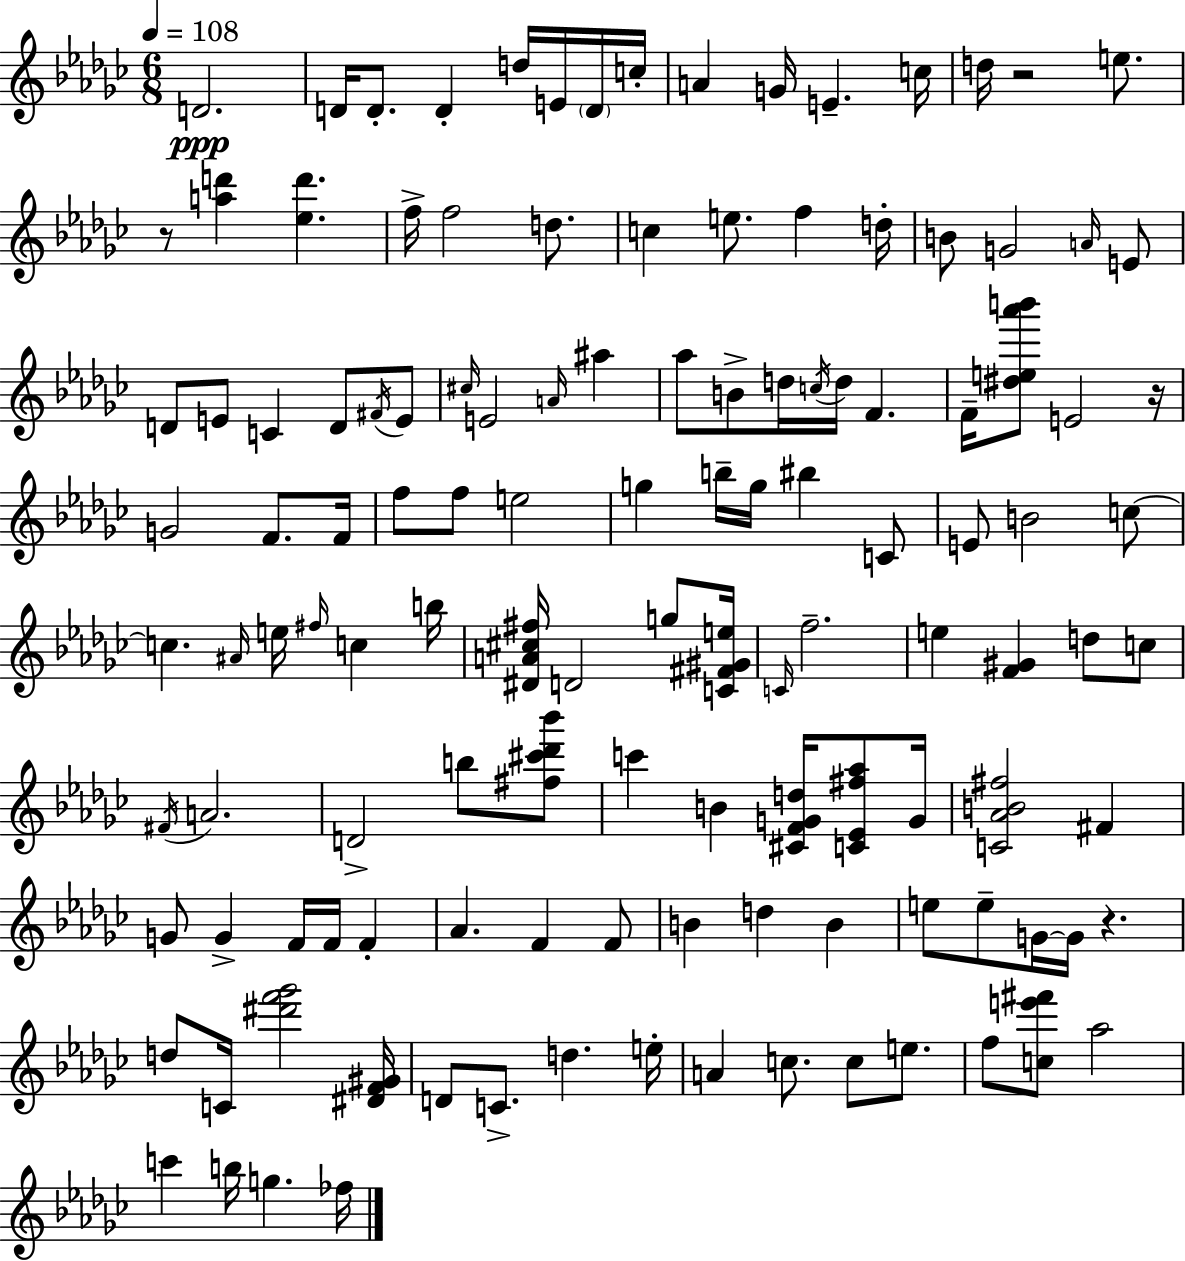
{
  \clef treble
  \numericTimeSignature
  \time 6/8
  \key ees \minor
  \tempo 4 = 108
  d'2.\ppp | d'16 d'8.-. d'4-. d''16 e'16 \parenthesize d'16 c''16-. | a'4 g'16 e'4.-- c''16 | d''16 r2 e''8. | \break r8 <a'' d'''>4 <ees'' d'''>4. | f''16-> f''2 d''8. | c''4 e''8. f''4 d''16-. | b'8 g'2 \grace { a'16 } e'8 | \break d'8 e'8 c'4 d'8 \acciaccatura { fis'16 } e'8 | \grace { cis''16 } e'2 \grace { a'16 } ais''4 | aes''8 b'8-> d''16 \acciaccatura { c''16 } d''16 f'4. | f'16-- <dis'' e'' aes''' b'''>8 e'2 r16 | \break g'2 f'8. f'16 | f''8 f''8 e''2 | g''4 b''16-- g''16 bis''4 c'8 | e'8 b'2 c''8~ | \break c''4. \grace { ais'16 } e''16 \grace { fis''16 } c''4 b''16 | <dis' a' cis'' fis''>16 d'2 g''8 <c' fis' gis' e''>16 | \grace { c'16 } f''2.-- | e''4 <f' gis'>4 d''8 c''8 | \break \acciaccatura { fis'16 } a'2. | d'2-> b''8 <fis'' cis''' des''' bes'''>8 | c'''4 b'4 <cis' f' g' d''>16 <c' ees' fis'' aes''>8 g'16 | <c' aes' b' fis''>2 fis'4 | \break g'8 g'4-> f'16 f'16 f'4-. | aes'4. f'4 f'8 | b'4 d''4 b'4 | e''8 e''8-- g'16~ g'16 r4. | \break d''8 c'16 <dis''' f''' ges'''>2 <dis' f' gis'>16 | d'8 c'8.-> d''4. e''16-. | a'4 c''8. c''8 e''8. | f''8 <c'' e''' fis'''>8 aes''2 | \break c'''4 b''16 g''4. fes''16 | \bar "|."
}